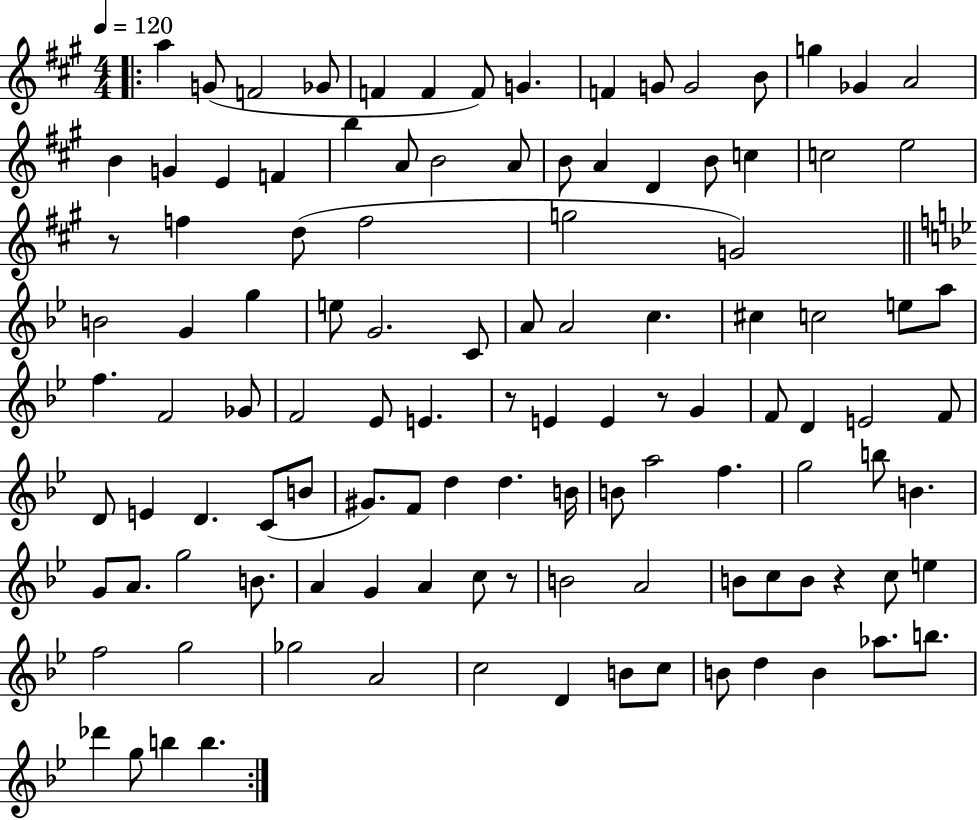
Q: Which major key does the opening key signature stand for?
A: A major